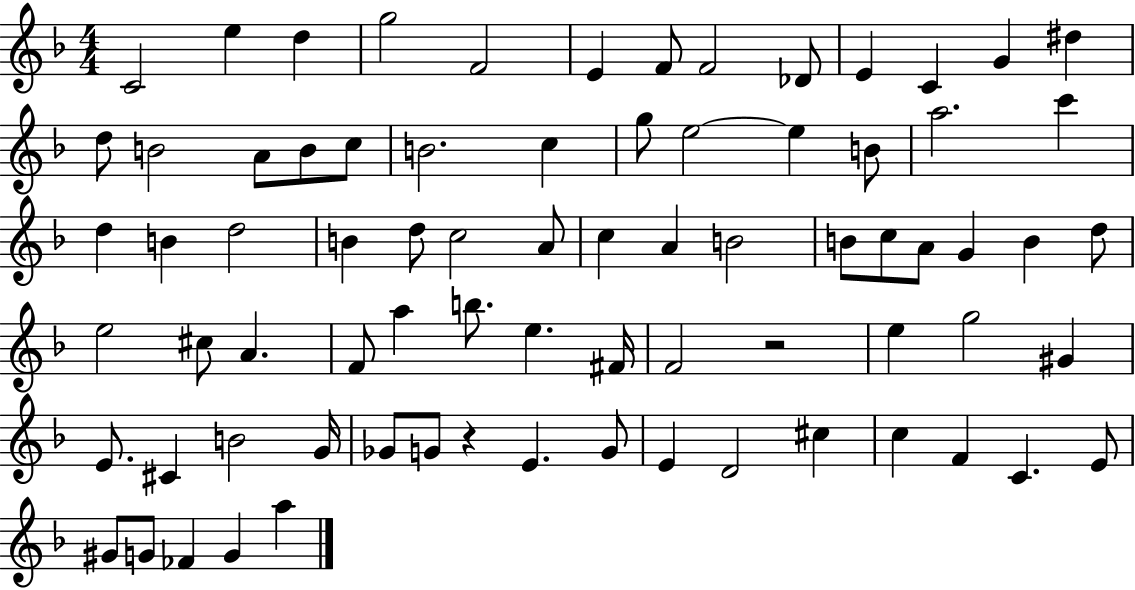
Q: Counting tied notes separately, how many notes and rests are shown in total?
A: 76